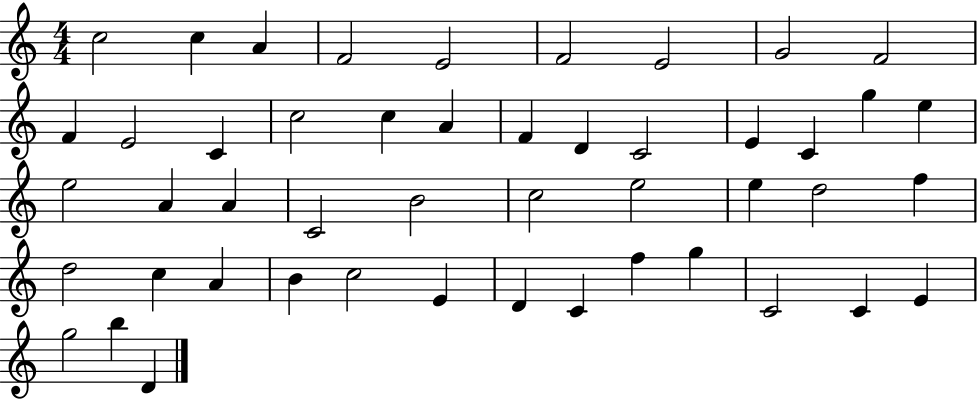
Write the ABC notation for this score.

X:1
T:
M:4/4
L:1/8
K:C
c4 c2 A2 | F4 E4 | F4 E4 | G4 F4 |
F2 E4 C2 | c4 c2 A2 | F2 D2 C4 | E2 C2 g2 e2 |
e4 A2 A2 | C4 B4 | c4 e4 | e2 d4 f2 |
d4 c2 A2 | B2 c4 E2 | D2 C2 f2 g2 | C4 C2 E2 |
g4 b2 D2 |]